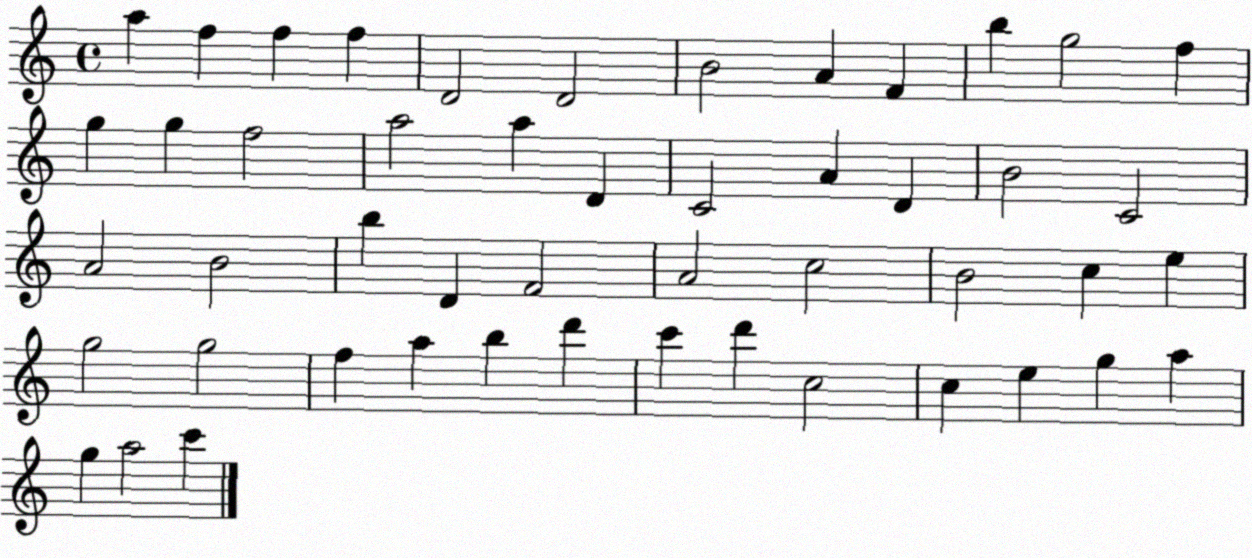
X:1
T:
M:C
L:1/8
K:C
a2 f2 f2 f2 | D4 D4 | B4 A2 F2 | b2 g4 f2 |
g2 g2 f4 | a4 a2 D2 | C4 A2 D2 | B4 C4 |
A4 B4 | b2 D2 F4 | A4 c4 | B4 c2 e2 |
g4 g4 | f2 a2 b2 d'2 | c'2 d'2 c4 | c2 e2 g2 a2 |
g2 a4 c'2 |]